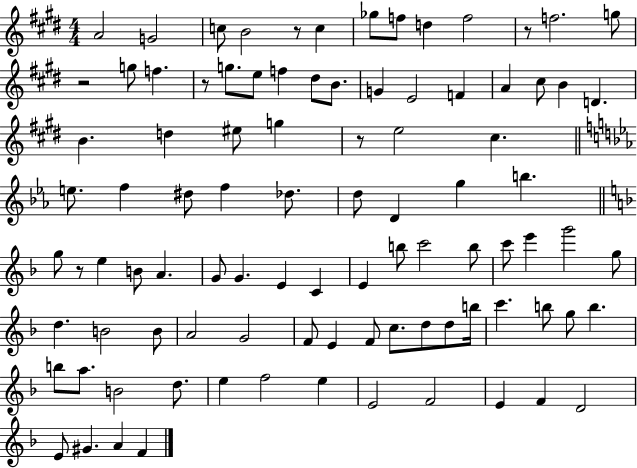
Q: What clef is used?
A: treble